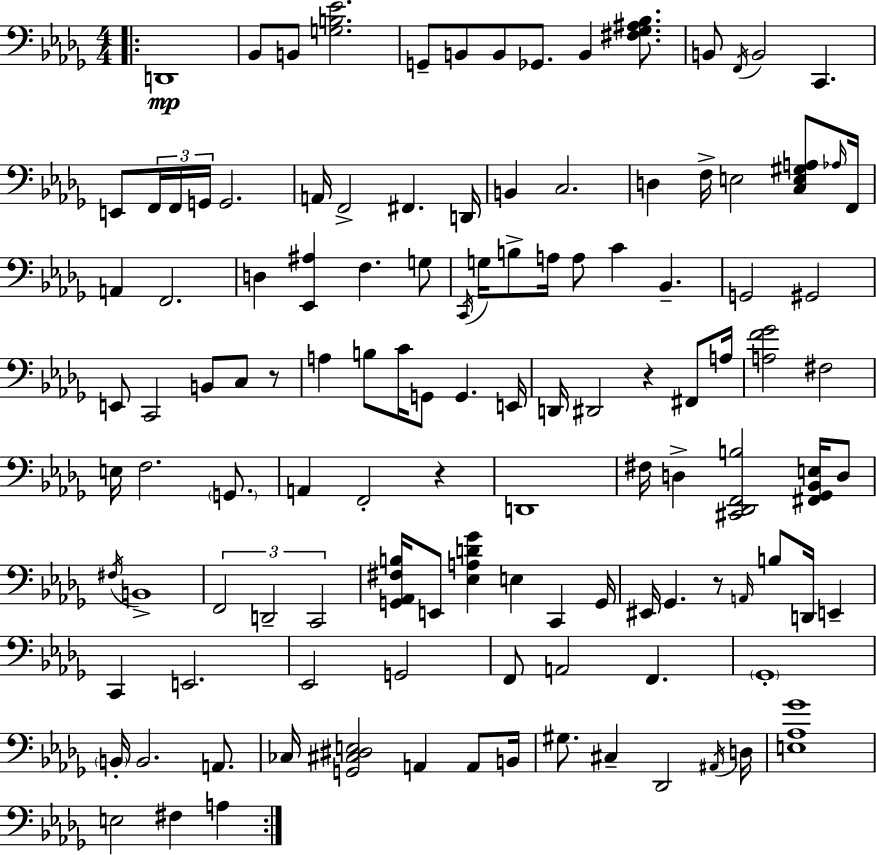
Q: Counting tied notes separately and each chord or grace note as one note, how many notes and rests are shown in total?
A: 119